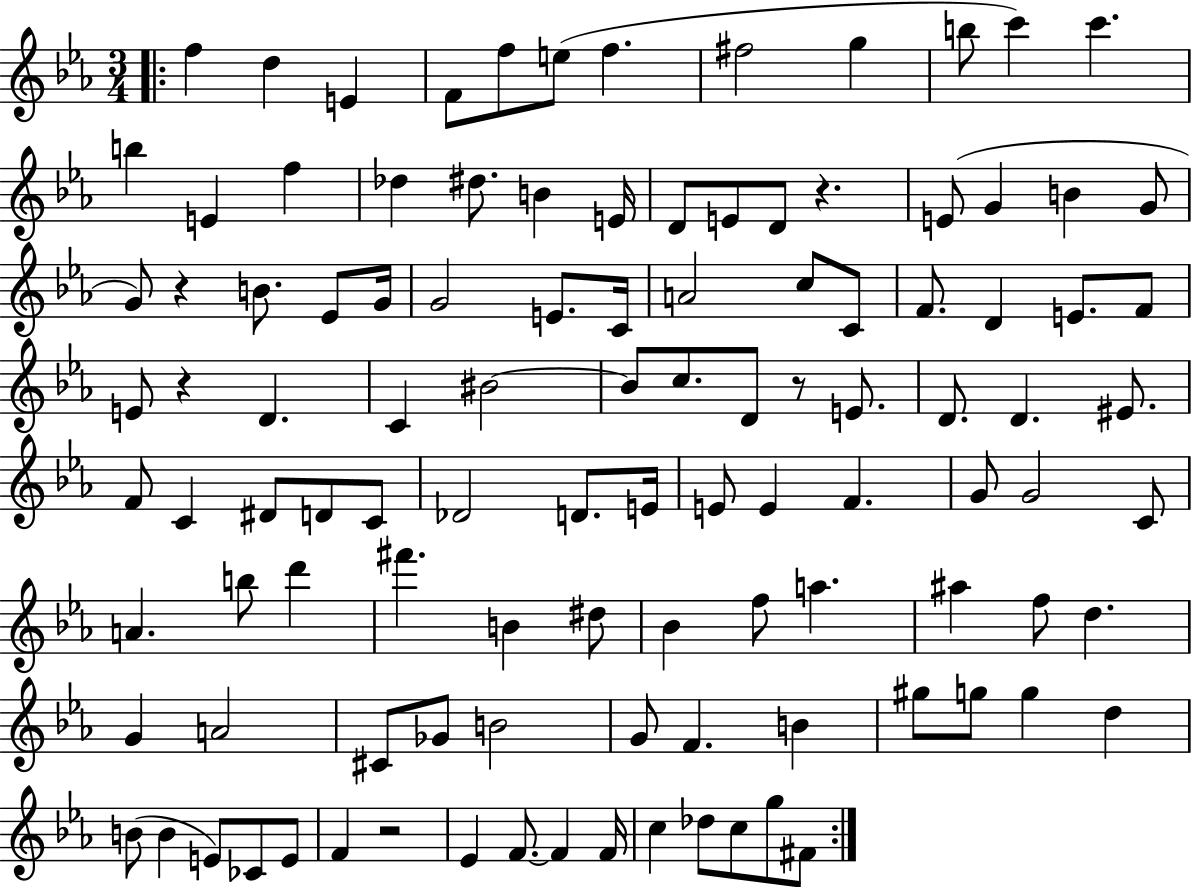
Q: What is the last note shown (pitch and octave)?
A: F#4